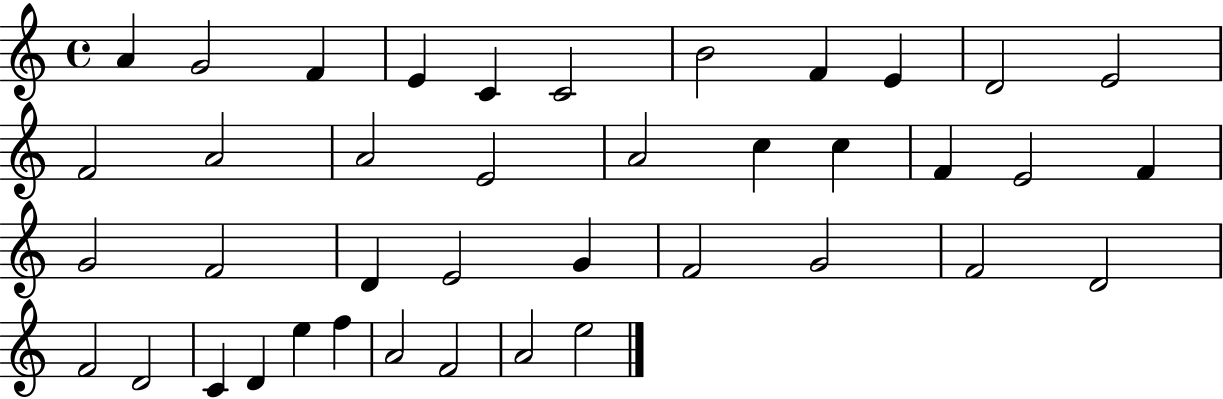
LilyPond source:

{
  \clef treble
  \time 4/4
  \defaultTimeSignature
  \key c \major
  a'4 g'2 f'4 | e'4 c'4 c'2 | b'2 f'4 e'4 | d'2 e'2 | \break f'2 a'2 | a'2 e'2 | a'2 c''4 c''4 | f'4 e'2 f'4 | \break g'2 f'2 | d'4 e'2 g'4 | f'2 g'2 | f'2 d'2 | \break f'2 d'2 | c'4 d'4 e''4 f''4 | a'2 f'2 | a'2 e''2 | \break \bar "|."
}